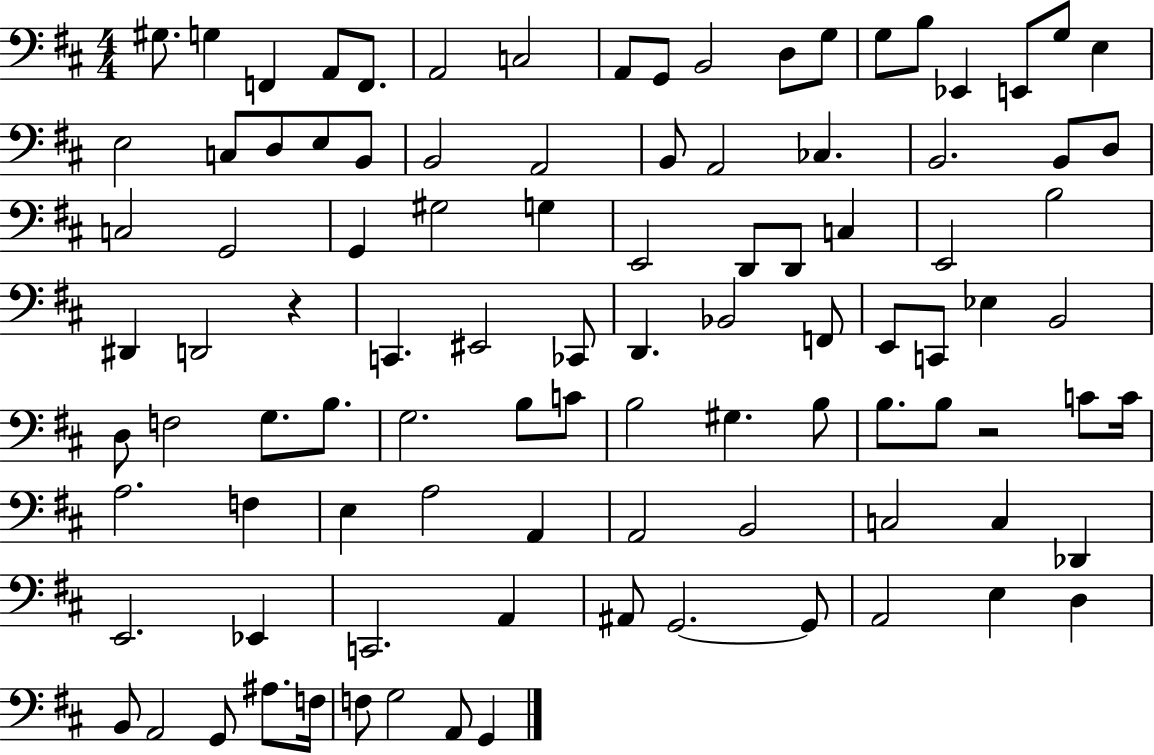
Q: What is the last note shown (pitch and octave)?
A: G2